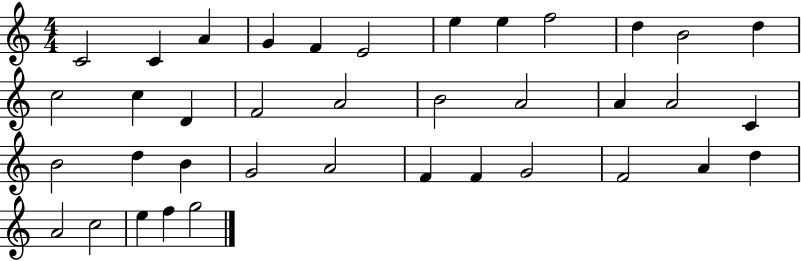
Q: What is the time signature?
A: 4/4